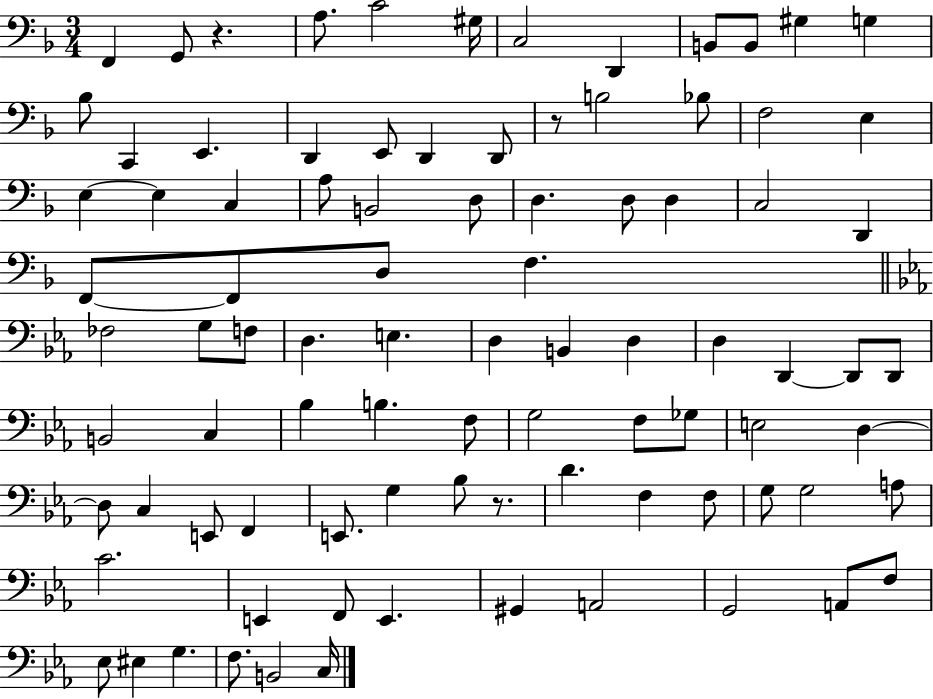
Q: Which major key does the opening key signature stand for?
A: F major